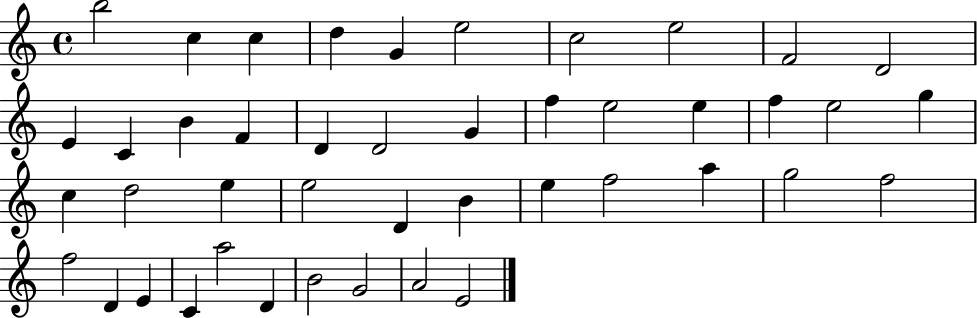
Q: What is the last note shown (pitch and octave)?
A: E4